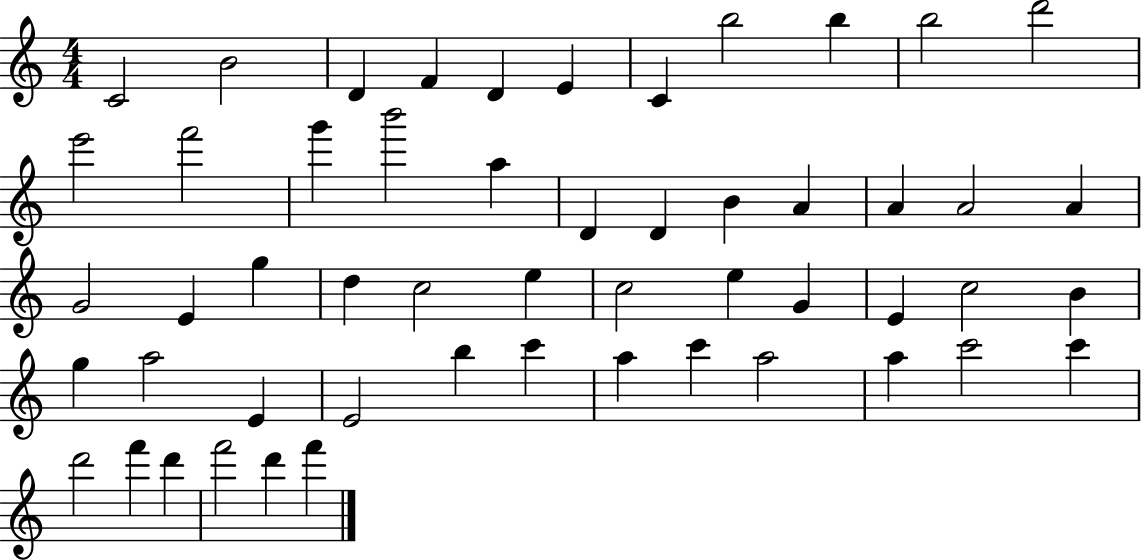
C4/h B4/h D4/q F4/q D4/q E4/q C4/q B5/h B5/q B5/h D6/h E6/h F6/h G6/q B6/h A5/q D4/q D4/q B4/q A4/q A4/q A4/h A4/q G4/h E4/q G5/q D5/q C5/h E5/q C5/h E5/q G4/q E4/q C5/h B4/q G5/q A5/h E4/q E4/h B5/q C6/q A5/q C6/q A5/h A5/q C6/h C6/q D6/h F6/q D6/q F6/h D6/q F6/q